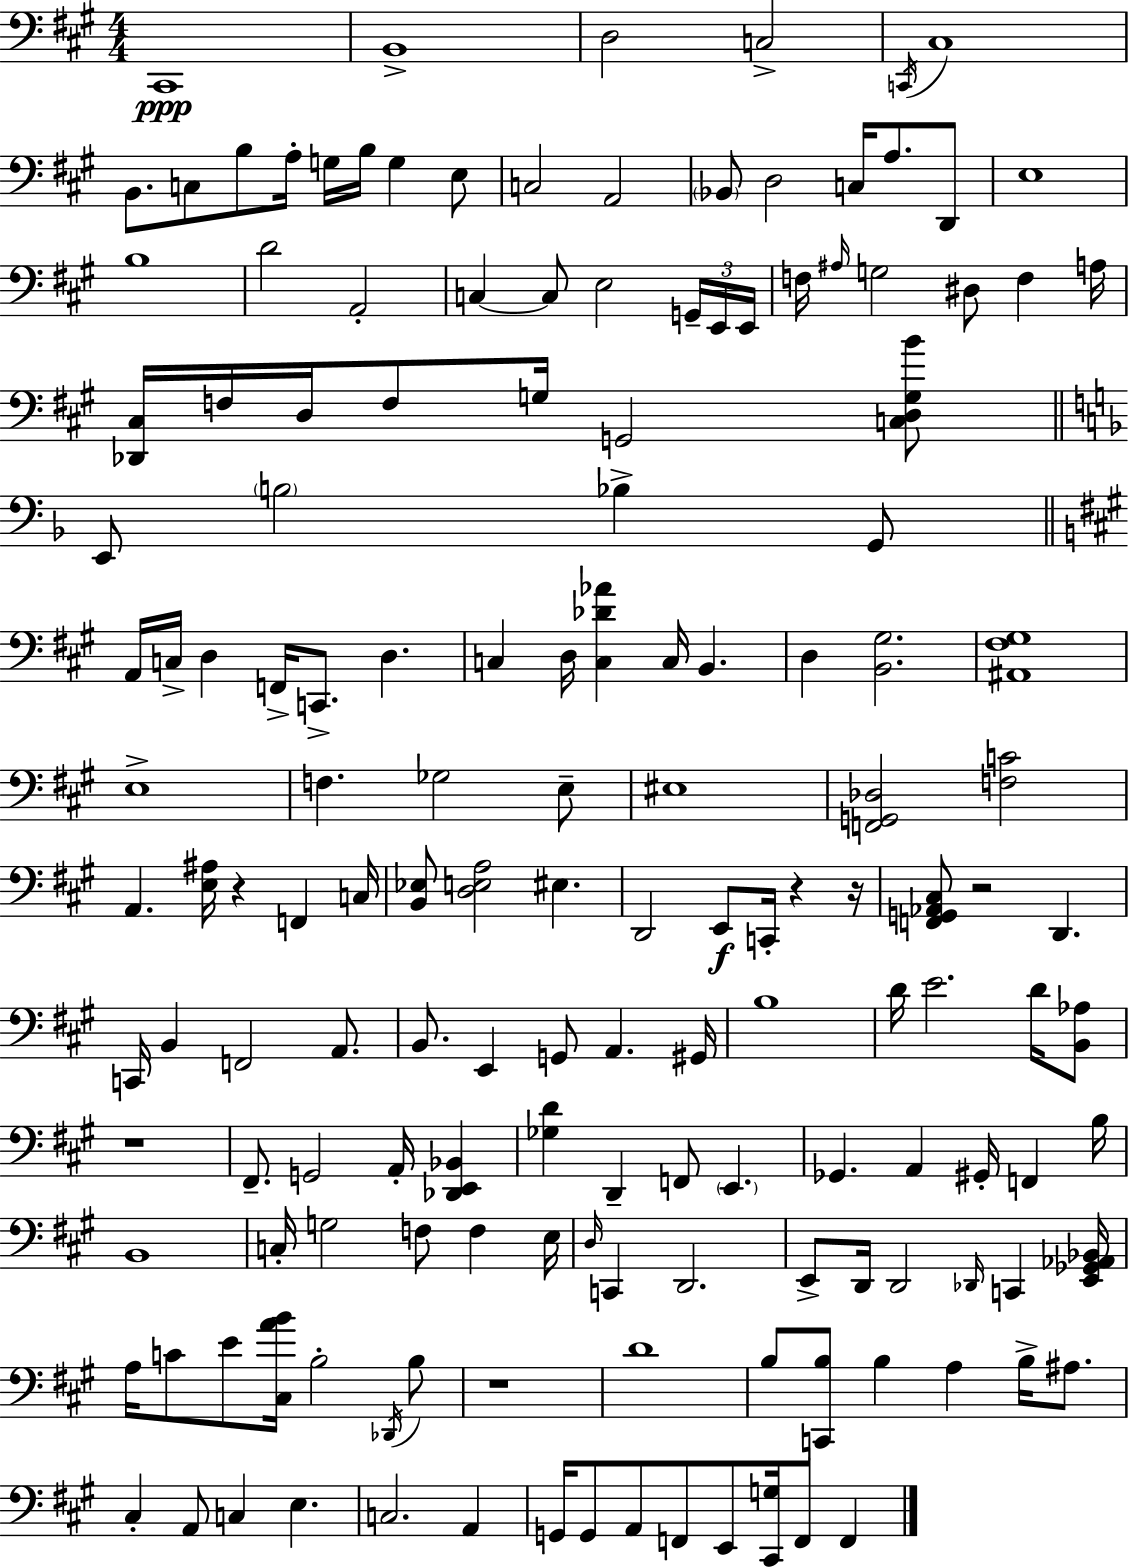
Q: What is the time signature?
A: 4/4